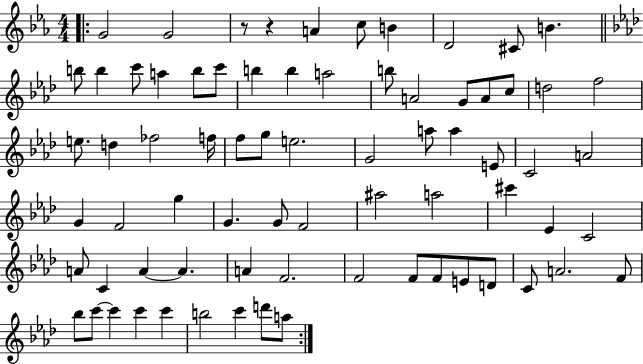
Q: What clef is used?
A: treble